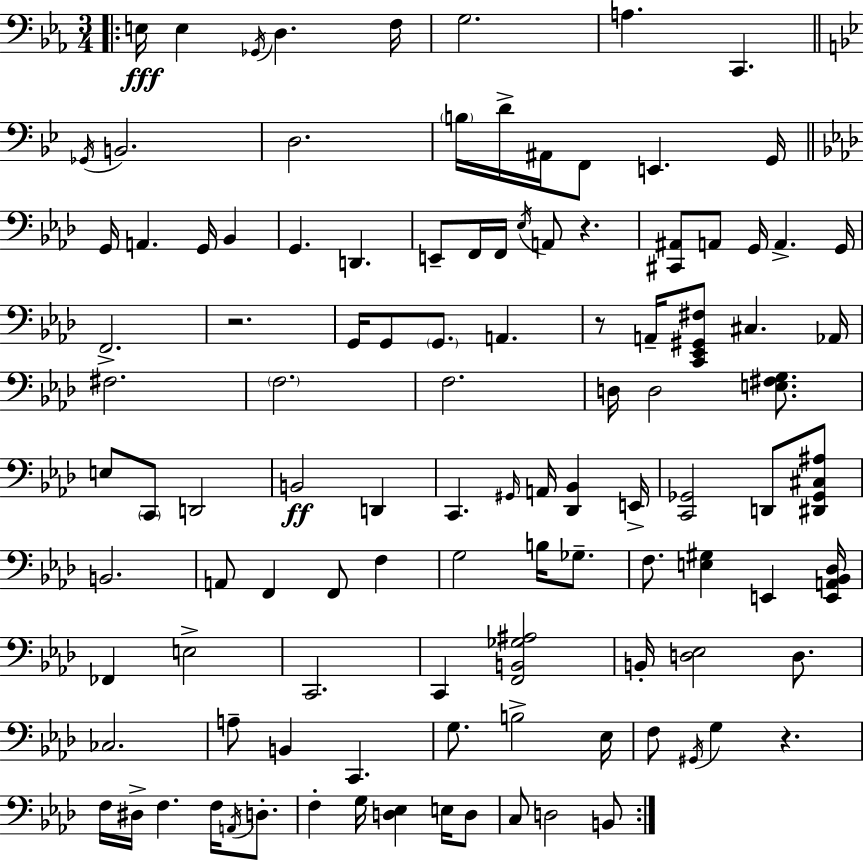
X:1
T:
M:3/4
L:1/8
K:Eb clef=bass
|: !fff!=E,/2 =E,2 {/_G,,/2} D,3 F,/2 | G,6 | =A,3 C,,3 ||
K:Gm clef=bass
{/_G,,/2} =B,,6 | D,6 | =B,/2 !accent!D/2 ^A,,/2 F,, =E,,3 G,,/2 ||
K:Ab clef=bass
G,,/2 =A,,3 G,,/2 B,,2 | G,,3 =D,,3 | !tenuto!=E,, F,,/2 F,,/2 {/_E,/2} =A,, z3 | [^C,,^A,,] =A,, G,,/2 !accent!=A,,3 G,,/2 |
!accent!F,,6 | z6 | G,,/2 G,, G,,3/2 =A,,3 | z !tenuto!=A,,/2 [C,,E,,^G,,^F,] ^C,3 _A,,/2 |
^F,6 | F,6 | F,6 | =D,/2 =D,4 [=E,^F,G,]3/2 |
=E, C,, =D,,4 | !ff!=B,,4 =D,,2 | C,,3 {^G,,/2} =A,,/2 [D,,B,,]2 !accent!=E,,/2 | [C,,_G,,]4 =D,, [^D,,_G,,^C,^A,] |
=B,,6 | =A,, F,,2 F,, F,2 | G,4 =B,/2 !tenuto!_G,3/2 | F,3/2 [=E,^G,]2 =E,,2 [=E,,=A,,B,,D,]/2 |
_F,,2 !accent!=E,4 | C,,6 | C,,2 [F,,=B,,_G,^A,]4 | .=B,,/2 [=D,E,]4 =D,3/2 |
_C,6 | !tenuto!=A, =B,,2 C,,3 | G,3/2 !accent!=B,4 E,/2 | F, {/^G,,/2} =G,2 z3 |
F,/2 !accent!^D,/2 F,3 F,/2 {/=A,,/2} .=D,3/2 | .F,2 G,/2 [=D,E,]2 =E,/2 =D, | C, =D,4 =B,, :|